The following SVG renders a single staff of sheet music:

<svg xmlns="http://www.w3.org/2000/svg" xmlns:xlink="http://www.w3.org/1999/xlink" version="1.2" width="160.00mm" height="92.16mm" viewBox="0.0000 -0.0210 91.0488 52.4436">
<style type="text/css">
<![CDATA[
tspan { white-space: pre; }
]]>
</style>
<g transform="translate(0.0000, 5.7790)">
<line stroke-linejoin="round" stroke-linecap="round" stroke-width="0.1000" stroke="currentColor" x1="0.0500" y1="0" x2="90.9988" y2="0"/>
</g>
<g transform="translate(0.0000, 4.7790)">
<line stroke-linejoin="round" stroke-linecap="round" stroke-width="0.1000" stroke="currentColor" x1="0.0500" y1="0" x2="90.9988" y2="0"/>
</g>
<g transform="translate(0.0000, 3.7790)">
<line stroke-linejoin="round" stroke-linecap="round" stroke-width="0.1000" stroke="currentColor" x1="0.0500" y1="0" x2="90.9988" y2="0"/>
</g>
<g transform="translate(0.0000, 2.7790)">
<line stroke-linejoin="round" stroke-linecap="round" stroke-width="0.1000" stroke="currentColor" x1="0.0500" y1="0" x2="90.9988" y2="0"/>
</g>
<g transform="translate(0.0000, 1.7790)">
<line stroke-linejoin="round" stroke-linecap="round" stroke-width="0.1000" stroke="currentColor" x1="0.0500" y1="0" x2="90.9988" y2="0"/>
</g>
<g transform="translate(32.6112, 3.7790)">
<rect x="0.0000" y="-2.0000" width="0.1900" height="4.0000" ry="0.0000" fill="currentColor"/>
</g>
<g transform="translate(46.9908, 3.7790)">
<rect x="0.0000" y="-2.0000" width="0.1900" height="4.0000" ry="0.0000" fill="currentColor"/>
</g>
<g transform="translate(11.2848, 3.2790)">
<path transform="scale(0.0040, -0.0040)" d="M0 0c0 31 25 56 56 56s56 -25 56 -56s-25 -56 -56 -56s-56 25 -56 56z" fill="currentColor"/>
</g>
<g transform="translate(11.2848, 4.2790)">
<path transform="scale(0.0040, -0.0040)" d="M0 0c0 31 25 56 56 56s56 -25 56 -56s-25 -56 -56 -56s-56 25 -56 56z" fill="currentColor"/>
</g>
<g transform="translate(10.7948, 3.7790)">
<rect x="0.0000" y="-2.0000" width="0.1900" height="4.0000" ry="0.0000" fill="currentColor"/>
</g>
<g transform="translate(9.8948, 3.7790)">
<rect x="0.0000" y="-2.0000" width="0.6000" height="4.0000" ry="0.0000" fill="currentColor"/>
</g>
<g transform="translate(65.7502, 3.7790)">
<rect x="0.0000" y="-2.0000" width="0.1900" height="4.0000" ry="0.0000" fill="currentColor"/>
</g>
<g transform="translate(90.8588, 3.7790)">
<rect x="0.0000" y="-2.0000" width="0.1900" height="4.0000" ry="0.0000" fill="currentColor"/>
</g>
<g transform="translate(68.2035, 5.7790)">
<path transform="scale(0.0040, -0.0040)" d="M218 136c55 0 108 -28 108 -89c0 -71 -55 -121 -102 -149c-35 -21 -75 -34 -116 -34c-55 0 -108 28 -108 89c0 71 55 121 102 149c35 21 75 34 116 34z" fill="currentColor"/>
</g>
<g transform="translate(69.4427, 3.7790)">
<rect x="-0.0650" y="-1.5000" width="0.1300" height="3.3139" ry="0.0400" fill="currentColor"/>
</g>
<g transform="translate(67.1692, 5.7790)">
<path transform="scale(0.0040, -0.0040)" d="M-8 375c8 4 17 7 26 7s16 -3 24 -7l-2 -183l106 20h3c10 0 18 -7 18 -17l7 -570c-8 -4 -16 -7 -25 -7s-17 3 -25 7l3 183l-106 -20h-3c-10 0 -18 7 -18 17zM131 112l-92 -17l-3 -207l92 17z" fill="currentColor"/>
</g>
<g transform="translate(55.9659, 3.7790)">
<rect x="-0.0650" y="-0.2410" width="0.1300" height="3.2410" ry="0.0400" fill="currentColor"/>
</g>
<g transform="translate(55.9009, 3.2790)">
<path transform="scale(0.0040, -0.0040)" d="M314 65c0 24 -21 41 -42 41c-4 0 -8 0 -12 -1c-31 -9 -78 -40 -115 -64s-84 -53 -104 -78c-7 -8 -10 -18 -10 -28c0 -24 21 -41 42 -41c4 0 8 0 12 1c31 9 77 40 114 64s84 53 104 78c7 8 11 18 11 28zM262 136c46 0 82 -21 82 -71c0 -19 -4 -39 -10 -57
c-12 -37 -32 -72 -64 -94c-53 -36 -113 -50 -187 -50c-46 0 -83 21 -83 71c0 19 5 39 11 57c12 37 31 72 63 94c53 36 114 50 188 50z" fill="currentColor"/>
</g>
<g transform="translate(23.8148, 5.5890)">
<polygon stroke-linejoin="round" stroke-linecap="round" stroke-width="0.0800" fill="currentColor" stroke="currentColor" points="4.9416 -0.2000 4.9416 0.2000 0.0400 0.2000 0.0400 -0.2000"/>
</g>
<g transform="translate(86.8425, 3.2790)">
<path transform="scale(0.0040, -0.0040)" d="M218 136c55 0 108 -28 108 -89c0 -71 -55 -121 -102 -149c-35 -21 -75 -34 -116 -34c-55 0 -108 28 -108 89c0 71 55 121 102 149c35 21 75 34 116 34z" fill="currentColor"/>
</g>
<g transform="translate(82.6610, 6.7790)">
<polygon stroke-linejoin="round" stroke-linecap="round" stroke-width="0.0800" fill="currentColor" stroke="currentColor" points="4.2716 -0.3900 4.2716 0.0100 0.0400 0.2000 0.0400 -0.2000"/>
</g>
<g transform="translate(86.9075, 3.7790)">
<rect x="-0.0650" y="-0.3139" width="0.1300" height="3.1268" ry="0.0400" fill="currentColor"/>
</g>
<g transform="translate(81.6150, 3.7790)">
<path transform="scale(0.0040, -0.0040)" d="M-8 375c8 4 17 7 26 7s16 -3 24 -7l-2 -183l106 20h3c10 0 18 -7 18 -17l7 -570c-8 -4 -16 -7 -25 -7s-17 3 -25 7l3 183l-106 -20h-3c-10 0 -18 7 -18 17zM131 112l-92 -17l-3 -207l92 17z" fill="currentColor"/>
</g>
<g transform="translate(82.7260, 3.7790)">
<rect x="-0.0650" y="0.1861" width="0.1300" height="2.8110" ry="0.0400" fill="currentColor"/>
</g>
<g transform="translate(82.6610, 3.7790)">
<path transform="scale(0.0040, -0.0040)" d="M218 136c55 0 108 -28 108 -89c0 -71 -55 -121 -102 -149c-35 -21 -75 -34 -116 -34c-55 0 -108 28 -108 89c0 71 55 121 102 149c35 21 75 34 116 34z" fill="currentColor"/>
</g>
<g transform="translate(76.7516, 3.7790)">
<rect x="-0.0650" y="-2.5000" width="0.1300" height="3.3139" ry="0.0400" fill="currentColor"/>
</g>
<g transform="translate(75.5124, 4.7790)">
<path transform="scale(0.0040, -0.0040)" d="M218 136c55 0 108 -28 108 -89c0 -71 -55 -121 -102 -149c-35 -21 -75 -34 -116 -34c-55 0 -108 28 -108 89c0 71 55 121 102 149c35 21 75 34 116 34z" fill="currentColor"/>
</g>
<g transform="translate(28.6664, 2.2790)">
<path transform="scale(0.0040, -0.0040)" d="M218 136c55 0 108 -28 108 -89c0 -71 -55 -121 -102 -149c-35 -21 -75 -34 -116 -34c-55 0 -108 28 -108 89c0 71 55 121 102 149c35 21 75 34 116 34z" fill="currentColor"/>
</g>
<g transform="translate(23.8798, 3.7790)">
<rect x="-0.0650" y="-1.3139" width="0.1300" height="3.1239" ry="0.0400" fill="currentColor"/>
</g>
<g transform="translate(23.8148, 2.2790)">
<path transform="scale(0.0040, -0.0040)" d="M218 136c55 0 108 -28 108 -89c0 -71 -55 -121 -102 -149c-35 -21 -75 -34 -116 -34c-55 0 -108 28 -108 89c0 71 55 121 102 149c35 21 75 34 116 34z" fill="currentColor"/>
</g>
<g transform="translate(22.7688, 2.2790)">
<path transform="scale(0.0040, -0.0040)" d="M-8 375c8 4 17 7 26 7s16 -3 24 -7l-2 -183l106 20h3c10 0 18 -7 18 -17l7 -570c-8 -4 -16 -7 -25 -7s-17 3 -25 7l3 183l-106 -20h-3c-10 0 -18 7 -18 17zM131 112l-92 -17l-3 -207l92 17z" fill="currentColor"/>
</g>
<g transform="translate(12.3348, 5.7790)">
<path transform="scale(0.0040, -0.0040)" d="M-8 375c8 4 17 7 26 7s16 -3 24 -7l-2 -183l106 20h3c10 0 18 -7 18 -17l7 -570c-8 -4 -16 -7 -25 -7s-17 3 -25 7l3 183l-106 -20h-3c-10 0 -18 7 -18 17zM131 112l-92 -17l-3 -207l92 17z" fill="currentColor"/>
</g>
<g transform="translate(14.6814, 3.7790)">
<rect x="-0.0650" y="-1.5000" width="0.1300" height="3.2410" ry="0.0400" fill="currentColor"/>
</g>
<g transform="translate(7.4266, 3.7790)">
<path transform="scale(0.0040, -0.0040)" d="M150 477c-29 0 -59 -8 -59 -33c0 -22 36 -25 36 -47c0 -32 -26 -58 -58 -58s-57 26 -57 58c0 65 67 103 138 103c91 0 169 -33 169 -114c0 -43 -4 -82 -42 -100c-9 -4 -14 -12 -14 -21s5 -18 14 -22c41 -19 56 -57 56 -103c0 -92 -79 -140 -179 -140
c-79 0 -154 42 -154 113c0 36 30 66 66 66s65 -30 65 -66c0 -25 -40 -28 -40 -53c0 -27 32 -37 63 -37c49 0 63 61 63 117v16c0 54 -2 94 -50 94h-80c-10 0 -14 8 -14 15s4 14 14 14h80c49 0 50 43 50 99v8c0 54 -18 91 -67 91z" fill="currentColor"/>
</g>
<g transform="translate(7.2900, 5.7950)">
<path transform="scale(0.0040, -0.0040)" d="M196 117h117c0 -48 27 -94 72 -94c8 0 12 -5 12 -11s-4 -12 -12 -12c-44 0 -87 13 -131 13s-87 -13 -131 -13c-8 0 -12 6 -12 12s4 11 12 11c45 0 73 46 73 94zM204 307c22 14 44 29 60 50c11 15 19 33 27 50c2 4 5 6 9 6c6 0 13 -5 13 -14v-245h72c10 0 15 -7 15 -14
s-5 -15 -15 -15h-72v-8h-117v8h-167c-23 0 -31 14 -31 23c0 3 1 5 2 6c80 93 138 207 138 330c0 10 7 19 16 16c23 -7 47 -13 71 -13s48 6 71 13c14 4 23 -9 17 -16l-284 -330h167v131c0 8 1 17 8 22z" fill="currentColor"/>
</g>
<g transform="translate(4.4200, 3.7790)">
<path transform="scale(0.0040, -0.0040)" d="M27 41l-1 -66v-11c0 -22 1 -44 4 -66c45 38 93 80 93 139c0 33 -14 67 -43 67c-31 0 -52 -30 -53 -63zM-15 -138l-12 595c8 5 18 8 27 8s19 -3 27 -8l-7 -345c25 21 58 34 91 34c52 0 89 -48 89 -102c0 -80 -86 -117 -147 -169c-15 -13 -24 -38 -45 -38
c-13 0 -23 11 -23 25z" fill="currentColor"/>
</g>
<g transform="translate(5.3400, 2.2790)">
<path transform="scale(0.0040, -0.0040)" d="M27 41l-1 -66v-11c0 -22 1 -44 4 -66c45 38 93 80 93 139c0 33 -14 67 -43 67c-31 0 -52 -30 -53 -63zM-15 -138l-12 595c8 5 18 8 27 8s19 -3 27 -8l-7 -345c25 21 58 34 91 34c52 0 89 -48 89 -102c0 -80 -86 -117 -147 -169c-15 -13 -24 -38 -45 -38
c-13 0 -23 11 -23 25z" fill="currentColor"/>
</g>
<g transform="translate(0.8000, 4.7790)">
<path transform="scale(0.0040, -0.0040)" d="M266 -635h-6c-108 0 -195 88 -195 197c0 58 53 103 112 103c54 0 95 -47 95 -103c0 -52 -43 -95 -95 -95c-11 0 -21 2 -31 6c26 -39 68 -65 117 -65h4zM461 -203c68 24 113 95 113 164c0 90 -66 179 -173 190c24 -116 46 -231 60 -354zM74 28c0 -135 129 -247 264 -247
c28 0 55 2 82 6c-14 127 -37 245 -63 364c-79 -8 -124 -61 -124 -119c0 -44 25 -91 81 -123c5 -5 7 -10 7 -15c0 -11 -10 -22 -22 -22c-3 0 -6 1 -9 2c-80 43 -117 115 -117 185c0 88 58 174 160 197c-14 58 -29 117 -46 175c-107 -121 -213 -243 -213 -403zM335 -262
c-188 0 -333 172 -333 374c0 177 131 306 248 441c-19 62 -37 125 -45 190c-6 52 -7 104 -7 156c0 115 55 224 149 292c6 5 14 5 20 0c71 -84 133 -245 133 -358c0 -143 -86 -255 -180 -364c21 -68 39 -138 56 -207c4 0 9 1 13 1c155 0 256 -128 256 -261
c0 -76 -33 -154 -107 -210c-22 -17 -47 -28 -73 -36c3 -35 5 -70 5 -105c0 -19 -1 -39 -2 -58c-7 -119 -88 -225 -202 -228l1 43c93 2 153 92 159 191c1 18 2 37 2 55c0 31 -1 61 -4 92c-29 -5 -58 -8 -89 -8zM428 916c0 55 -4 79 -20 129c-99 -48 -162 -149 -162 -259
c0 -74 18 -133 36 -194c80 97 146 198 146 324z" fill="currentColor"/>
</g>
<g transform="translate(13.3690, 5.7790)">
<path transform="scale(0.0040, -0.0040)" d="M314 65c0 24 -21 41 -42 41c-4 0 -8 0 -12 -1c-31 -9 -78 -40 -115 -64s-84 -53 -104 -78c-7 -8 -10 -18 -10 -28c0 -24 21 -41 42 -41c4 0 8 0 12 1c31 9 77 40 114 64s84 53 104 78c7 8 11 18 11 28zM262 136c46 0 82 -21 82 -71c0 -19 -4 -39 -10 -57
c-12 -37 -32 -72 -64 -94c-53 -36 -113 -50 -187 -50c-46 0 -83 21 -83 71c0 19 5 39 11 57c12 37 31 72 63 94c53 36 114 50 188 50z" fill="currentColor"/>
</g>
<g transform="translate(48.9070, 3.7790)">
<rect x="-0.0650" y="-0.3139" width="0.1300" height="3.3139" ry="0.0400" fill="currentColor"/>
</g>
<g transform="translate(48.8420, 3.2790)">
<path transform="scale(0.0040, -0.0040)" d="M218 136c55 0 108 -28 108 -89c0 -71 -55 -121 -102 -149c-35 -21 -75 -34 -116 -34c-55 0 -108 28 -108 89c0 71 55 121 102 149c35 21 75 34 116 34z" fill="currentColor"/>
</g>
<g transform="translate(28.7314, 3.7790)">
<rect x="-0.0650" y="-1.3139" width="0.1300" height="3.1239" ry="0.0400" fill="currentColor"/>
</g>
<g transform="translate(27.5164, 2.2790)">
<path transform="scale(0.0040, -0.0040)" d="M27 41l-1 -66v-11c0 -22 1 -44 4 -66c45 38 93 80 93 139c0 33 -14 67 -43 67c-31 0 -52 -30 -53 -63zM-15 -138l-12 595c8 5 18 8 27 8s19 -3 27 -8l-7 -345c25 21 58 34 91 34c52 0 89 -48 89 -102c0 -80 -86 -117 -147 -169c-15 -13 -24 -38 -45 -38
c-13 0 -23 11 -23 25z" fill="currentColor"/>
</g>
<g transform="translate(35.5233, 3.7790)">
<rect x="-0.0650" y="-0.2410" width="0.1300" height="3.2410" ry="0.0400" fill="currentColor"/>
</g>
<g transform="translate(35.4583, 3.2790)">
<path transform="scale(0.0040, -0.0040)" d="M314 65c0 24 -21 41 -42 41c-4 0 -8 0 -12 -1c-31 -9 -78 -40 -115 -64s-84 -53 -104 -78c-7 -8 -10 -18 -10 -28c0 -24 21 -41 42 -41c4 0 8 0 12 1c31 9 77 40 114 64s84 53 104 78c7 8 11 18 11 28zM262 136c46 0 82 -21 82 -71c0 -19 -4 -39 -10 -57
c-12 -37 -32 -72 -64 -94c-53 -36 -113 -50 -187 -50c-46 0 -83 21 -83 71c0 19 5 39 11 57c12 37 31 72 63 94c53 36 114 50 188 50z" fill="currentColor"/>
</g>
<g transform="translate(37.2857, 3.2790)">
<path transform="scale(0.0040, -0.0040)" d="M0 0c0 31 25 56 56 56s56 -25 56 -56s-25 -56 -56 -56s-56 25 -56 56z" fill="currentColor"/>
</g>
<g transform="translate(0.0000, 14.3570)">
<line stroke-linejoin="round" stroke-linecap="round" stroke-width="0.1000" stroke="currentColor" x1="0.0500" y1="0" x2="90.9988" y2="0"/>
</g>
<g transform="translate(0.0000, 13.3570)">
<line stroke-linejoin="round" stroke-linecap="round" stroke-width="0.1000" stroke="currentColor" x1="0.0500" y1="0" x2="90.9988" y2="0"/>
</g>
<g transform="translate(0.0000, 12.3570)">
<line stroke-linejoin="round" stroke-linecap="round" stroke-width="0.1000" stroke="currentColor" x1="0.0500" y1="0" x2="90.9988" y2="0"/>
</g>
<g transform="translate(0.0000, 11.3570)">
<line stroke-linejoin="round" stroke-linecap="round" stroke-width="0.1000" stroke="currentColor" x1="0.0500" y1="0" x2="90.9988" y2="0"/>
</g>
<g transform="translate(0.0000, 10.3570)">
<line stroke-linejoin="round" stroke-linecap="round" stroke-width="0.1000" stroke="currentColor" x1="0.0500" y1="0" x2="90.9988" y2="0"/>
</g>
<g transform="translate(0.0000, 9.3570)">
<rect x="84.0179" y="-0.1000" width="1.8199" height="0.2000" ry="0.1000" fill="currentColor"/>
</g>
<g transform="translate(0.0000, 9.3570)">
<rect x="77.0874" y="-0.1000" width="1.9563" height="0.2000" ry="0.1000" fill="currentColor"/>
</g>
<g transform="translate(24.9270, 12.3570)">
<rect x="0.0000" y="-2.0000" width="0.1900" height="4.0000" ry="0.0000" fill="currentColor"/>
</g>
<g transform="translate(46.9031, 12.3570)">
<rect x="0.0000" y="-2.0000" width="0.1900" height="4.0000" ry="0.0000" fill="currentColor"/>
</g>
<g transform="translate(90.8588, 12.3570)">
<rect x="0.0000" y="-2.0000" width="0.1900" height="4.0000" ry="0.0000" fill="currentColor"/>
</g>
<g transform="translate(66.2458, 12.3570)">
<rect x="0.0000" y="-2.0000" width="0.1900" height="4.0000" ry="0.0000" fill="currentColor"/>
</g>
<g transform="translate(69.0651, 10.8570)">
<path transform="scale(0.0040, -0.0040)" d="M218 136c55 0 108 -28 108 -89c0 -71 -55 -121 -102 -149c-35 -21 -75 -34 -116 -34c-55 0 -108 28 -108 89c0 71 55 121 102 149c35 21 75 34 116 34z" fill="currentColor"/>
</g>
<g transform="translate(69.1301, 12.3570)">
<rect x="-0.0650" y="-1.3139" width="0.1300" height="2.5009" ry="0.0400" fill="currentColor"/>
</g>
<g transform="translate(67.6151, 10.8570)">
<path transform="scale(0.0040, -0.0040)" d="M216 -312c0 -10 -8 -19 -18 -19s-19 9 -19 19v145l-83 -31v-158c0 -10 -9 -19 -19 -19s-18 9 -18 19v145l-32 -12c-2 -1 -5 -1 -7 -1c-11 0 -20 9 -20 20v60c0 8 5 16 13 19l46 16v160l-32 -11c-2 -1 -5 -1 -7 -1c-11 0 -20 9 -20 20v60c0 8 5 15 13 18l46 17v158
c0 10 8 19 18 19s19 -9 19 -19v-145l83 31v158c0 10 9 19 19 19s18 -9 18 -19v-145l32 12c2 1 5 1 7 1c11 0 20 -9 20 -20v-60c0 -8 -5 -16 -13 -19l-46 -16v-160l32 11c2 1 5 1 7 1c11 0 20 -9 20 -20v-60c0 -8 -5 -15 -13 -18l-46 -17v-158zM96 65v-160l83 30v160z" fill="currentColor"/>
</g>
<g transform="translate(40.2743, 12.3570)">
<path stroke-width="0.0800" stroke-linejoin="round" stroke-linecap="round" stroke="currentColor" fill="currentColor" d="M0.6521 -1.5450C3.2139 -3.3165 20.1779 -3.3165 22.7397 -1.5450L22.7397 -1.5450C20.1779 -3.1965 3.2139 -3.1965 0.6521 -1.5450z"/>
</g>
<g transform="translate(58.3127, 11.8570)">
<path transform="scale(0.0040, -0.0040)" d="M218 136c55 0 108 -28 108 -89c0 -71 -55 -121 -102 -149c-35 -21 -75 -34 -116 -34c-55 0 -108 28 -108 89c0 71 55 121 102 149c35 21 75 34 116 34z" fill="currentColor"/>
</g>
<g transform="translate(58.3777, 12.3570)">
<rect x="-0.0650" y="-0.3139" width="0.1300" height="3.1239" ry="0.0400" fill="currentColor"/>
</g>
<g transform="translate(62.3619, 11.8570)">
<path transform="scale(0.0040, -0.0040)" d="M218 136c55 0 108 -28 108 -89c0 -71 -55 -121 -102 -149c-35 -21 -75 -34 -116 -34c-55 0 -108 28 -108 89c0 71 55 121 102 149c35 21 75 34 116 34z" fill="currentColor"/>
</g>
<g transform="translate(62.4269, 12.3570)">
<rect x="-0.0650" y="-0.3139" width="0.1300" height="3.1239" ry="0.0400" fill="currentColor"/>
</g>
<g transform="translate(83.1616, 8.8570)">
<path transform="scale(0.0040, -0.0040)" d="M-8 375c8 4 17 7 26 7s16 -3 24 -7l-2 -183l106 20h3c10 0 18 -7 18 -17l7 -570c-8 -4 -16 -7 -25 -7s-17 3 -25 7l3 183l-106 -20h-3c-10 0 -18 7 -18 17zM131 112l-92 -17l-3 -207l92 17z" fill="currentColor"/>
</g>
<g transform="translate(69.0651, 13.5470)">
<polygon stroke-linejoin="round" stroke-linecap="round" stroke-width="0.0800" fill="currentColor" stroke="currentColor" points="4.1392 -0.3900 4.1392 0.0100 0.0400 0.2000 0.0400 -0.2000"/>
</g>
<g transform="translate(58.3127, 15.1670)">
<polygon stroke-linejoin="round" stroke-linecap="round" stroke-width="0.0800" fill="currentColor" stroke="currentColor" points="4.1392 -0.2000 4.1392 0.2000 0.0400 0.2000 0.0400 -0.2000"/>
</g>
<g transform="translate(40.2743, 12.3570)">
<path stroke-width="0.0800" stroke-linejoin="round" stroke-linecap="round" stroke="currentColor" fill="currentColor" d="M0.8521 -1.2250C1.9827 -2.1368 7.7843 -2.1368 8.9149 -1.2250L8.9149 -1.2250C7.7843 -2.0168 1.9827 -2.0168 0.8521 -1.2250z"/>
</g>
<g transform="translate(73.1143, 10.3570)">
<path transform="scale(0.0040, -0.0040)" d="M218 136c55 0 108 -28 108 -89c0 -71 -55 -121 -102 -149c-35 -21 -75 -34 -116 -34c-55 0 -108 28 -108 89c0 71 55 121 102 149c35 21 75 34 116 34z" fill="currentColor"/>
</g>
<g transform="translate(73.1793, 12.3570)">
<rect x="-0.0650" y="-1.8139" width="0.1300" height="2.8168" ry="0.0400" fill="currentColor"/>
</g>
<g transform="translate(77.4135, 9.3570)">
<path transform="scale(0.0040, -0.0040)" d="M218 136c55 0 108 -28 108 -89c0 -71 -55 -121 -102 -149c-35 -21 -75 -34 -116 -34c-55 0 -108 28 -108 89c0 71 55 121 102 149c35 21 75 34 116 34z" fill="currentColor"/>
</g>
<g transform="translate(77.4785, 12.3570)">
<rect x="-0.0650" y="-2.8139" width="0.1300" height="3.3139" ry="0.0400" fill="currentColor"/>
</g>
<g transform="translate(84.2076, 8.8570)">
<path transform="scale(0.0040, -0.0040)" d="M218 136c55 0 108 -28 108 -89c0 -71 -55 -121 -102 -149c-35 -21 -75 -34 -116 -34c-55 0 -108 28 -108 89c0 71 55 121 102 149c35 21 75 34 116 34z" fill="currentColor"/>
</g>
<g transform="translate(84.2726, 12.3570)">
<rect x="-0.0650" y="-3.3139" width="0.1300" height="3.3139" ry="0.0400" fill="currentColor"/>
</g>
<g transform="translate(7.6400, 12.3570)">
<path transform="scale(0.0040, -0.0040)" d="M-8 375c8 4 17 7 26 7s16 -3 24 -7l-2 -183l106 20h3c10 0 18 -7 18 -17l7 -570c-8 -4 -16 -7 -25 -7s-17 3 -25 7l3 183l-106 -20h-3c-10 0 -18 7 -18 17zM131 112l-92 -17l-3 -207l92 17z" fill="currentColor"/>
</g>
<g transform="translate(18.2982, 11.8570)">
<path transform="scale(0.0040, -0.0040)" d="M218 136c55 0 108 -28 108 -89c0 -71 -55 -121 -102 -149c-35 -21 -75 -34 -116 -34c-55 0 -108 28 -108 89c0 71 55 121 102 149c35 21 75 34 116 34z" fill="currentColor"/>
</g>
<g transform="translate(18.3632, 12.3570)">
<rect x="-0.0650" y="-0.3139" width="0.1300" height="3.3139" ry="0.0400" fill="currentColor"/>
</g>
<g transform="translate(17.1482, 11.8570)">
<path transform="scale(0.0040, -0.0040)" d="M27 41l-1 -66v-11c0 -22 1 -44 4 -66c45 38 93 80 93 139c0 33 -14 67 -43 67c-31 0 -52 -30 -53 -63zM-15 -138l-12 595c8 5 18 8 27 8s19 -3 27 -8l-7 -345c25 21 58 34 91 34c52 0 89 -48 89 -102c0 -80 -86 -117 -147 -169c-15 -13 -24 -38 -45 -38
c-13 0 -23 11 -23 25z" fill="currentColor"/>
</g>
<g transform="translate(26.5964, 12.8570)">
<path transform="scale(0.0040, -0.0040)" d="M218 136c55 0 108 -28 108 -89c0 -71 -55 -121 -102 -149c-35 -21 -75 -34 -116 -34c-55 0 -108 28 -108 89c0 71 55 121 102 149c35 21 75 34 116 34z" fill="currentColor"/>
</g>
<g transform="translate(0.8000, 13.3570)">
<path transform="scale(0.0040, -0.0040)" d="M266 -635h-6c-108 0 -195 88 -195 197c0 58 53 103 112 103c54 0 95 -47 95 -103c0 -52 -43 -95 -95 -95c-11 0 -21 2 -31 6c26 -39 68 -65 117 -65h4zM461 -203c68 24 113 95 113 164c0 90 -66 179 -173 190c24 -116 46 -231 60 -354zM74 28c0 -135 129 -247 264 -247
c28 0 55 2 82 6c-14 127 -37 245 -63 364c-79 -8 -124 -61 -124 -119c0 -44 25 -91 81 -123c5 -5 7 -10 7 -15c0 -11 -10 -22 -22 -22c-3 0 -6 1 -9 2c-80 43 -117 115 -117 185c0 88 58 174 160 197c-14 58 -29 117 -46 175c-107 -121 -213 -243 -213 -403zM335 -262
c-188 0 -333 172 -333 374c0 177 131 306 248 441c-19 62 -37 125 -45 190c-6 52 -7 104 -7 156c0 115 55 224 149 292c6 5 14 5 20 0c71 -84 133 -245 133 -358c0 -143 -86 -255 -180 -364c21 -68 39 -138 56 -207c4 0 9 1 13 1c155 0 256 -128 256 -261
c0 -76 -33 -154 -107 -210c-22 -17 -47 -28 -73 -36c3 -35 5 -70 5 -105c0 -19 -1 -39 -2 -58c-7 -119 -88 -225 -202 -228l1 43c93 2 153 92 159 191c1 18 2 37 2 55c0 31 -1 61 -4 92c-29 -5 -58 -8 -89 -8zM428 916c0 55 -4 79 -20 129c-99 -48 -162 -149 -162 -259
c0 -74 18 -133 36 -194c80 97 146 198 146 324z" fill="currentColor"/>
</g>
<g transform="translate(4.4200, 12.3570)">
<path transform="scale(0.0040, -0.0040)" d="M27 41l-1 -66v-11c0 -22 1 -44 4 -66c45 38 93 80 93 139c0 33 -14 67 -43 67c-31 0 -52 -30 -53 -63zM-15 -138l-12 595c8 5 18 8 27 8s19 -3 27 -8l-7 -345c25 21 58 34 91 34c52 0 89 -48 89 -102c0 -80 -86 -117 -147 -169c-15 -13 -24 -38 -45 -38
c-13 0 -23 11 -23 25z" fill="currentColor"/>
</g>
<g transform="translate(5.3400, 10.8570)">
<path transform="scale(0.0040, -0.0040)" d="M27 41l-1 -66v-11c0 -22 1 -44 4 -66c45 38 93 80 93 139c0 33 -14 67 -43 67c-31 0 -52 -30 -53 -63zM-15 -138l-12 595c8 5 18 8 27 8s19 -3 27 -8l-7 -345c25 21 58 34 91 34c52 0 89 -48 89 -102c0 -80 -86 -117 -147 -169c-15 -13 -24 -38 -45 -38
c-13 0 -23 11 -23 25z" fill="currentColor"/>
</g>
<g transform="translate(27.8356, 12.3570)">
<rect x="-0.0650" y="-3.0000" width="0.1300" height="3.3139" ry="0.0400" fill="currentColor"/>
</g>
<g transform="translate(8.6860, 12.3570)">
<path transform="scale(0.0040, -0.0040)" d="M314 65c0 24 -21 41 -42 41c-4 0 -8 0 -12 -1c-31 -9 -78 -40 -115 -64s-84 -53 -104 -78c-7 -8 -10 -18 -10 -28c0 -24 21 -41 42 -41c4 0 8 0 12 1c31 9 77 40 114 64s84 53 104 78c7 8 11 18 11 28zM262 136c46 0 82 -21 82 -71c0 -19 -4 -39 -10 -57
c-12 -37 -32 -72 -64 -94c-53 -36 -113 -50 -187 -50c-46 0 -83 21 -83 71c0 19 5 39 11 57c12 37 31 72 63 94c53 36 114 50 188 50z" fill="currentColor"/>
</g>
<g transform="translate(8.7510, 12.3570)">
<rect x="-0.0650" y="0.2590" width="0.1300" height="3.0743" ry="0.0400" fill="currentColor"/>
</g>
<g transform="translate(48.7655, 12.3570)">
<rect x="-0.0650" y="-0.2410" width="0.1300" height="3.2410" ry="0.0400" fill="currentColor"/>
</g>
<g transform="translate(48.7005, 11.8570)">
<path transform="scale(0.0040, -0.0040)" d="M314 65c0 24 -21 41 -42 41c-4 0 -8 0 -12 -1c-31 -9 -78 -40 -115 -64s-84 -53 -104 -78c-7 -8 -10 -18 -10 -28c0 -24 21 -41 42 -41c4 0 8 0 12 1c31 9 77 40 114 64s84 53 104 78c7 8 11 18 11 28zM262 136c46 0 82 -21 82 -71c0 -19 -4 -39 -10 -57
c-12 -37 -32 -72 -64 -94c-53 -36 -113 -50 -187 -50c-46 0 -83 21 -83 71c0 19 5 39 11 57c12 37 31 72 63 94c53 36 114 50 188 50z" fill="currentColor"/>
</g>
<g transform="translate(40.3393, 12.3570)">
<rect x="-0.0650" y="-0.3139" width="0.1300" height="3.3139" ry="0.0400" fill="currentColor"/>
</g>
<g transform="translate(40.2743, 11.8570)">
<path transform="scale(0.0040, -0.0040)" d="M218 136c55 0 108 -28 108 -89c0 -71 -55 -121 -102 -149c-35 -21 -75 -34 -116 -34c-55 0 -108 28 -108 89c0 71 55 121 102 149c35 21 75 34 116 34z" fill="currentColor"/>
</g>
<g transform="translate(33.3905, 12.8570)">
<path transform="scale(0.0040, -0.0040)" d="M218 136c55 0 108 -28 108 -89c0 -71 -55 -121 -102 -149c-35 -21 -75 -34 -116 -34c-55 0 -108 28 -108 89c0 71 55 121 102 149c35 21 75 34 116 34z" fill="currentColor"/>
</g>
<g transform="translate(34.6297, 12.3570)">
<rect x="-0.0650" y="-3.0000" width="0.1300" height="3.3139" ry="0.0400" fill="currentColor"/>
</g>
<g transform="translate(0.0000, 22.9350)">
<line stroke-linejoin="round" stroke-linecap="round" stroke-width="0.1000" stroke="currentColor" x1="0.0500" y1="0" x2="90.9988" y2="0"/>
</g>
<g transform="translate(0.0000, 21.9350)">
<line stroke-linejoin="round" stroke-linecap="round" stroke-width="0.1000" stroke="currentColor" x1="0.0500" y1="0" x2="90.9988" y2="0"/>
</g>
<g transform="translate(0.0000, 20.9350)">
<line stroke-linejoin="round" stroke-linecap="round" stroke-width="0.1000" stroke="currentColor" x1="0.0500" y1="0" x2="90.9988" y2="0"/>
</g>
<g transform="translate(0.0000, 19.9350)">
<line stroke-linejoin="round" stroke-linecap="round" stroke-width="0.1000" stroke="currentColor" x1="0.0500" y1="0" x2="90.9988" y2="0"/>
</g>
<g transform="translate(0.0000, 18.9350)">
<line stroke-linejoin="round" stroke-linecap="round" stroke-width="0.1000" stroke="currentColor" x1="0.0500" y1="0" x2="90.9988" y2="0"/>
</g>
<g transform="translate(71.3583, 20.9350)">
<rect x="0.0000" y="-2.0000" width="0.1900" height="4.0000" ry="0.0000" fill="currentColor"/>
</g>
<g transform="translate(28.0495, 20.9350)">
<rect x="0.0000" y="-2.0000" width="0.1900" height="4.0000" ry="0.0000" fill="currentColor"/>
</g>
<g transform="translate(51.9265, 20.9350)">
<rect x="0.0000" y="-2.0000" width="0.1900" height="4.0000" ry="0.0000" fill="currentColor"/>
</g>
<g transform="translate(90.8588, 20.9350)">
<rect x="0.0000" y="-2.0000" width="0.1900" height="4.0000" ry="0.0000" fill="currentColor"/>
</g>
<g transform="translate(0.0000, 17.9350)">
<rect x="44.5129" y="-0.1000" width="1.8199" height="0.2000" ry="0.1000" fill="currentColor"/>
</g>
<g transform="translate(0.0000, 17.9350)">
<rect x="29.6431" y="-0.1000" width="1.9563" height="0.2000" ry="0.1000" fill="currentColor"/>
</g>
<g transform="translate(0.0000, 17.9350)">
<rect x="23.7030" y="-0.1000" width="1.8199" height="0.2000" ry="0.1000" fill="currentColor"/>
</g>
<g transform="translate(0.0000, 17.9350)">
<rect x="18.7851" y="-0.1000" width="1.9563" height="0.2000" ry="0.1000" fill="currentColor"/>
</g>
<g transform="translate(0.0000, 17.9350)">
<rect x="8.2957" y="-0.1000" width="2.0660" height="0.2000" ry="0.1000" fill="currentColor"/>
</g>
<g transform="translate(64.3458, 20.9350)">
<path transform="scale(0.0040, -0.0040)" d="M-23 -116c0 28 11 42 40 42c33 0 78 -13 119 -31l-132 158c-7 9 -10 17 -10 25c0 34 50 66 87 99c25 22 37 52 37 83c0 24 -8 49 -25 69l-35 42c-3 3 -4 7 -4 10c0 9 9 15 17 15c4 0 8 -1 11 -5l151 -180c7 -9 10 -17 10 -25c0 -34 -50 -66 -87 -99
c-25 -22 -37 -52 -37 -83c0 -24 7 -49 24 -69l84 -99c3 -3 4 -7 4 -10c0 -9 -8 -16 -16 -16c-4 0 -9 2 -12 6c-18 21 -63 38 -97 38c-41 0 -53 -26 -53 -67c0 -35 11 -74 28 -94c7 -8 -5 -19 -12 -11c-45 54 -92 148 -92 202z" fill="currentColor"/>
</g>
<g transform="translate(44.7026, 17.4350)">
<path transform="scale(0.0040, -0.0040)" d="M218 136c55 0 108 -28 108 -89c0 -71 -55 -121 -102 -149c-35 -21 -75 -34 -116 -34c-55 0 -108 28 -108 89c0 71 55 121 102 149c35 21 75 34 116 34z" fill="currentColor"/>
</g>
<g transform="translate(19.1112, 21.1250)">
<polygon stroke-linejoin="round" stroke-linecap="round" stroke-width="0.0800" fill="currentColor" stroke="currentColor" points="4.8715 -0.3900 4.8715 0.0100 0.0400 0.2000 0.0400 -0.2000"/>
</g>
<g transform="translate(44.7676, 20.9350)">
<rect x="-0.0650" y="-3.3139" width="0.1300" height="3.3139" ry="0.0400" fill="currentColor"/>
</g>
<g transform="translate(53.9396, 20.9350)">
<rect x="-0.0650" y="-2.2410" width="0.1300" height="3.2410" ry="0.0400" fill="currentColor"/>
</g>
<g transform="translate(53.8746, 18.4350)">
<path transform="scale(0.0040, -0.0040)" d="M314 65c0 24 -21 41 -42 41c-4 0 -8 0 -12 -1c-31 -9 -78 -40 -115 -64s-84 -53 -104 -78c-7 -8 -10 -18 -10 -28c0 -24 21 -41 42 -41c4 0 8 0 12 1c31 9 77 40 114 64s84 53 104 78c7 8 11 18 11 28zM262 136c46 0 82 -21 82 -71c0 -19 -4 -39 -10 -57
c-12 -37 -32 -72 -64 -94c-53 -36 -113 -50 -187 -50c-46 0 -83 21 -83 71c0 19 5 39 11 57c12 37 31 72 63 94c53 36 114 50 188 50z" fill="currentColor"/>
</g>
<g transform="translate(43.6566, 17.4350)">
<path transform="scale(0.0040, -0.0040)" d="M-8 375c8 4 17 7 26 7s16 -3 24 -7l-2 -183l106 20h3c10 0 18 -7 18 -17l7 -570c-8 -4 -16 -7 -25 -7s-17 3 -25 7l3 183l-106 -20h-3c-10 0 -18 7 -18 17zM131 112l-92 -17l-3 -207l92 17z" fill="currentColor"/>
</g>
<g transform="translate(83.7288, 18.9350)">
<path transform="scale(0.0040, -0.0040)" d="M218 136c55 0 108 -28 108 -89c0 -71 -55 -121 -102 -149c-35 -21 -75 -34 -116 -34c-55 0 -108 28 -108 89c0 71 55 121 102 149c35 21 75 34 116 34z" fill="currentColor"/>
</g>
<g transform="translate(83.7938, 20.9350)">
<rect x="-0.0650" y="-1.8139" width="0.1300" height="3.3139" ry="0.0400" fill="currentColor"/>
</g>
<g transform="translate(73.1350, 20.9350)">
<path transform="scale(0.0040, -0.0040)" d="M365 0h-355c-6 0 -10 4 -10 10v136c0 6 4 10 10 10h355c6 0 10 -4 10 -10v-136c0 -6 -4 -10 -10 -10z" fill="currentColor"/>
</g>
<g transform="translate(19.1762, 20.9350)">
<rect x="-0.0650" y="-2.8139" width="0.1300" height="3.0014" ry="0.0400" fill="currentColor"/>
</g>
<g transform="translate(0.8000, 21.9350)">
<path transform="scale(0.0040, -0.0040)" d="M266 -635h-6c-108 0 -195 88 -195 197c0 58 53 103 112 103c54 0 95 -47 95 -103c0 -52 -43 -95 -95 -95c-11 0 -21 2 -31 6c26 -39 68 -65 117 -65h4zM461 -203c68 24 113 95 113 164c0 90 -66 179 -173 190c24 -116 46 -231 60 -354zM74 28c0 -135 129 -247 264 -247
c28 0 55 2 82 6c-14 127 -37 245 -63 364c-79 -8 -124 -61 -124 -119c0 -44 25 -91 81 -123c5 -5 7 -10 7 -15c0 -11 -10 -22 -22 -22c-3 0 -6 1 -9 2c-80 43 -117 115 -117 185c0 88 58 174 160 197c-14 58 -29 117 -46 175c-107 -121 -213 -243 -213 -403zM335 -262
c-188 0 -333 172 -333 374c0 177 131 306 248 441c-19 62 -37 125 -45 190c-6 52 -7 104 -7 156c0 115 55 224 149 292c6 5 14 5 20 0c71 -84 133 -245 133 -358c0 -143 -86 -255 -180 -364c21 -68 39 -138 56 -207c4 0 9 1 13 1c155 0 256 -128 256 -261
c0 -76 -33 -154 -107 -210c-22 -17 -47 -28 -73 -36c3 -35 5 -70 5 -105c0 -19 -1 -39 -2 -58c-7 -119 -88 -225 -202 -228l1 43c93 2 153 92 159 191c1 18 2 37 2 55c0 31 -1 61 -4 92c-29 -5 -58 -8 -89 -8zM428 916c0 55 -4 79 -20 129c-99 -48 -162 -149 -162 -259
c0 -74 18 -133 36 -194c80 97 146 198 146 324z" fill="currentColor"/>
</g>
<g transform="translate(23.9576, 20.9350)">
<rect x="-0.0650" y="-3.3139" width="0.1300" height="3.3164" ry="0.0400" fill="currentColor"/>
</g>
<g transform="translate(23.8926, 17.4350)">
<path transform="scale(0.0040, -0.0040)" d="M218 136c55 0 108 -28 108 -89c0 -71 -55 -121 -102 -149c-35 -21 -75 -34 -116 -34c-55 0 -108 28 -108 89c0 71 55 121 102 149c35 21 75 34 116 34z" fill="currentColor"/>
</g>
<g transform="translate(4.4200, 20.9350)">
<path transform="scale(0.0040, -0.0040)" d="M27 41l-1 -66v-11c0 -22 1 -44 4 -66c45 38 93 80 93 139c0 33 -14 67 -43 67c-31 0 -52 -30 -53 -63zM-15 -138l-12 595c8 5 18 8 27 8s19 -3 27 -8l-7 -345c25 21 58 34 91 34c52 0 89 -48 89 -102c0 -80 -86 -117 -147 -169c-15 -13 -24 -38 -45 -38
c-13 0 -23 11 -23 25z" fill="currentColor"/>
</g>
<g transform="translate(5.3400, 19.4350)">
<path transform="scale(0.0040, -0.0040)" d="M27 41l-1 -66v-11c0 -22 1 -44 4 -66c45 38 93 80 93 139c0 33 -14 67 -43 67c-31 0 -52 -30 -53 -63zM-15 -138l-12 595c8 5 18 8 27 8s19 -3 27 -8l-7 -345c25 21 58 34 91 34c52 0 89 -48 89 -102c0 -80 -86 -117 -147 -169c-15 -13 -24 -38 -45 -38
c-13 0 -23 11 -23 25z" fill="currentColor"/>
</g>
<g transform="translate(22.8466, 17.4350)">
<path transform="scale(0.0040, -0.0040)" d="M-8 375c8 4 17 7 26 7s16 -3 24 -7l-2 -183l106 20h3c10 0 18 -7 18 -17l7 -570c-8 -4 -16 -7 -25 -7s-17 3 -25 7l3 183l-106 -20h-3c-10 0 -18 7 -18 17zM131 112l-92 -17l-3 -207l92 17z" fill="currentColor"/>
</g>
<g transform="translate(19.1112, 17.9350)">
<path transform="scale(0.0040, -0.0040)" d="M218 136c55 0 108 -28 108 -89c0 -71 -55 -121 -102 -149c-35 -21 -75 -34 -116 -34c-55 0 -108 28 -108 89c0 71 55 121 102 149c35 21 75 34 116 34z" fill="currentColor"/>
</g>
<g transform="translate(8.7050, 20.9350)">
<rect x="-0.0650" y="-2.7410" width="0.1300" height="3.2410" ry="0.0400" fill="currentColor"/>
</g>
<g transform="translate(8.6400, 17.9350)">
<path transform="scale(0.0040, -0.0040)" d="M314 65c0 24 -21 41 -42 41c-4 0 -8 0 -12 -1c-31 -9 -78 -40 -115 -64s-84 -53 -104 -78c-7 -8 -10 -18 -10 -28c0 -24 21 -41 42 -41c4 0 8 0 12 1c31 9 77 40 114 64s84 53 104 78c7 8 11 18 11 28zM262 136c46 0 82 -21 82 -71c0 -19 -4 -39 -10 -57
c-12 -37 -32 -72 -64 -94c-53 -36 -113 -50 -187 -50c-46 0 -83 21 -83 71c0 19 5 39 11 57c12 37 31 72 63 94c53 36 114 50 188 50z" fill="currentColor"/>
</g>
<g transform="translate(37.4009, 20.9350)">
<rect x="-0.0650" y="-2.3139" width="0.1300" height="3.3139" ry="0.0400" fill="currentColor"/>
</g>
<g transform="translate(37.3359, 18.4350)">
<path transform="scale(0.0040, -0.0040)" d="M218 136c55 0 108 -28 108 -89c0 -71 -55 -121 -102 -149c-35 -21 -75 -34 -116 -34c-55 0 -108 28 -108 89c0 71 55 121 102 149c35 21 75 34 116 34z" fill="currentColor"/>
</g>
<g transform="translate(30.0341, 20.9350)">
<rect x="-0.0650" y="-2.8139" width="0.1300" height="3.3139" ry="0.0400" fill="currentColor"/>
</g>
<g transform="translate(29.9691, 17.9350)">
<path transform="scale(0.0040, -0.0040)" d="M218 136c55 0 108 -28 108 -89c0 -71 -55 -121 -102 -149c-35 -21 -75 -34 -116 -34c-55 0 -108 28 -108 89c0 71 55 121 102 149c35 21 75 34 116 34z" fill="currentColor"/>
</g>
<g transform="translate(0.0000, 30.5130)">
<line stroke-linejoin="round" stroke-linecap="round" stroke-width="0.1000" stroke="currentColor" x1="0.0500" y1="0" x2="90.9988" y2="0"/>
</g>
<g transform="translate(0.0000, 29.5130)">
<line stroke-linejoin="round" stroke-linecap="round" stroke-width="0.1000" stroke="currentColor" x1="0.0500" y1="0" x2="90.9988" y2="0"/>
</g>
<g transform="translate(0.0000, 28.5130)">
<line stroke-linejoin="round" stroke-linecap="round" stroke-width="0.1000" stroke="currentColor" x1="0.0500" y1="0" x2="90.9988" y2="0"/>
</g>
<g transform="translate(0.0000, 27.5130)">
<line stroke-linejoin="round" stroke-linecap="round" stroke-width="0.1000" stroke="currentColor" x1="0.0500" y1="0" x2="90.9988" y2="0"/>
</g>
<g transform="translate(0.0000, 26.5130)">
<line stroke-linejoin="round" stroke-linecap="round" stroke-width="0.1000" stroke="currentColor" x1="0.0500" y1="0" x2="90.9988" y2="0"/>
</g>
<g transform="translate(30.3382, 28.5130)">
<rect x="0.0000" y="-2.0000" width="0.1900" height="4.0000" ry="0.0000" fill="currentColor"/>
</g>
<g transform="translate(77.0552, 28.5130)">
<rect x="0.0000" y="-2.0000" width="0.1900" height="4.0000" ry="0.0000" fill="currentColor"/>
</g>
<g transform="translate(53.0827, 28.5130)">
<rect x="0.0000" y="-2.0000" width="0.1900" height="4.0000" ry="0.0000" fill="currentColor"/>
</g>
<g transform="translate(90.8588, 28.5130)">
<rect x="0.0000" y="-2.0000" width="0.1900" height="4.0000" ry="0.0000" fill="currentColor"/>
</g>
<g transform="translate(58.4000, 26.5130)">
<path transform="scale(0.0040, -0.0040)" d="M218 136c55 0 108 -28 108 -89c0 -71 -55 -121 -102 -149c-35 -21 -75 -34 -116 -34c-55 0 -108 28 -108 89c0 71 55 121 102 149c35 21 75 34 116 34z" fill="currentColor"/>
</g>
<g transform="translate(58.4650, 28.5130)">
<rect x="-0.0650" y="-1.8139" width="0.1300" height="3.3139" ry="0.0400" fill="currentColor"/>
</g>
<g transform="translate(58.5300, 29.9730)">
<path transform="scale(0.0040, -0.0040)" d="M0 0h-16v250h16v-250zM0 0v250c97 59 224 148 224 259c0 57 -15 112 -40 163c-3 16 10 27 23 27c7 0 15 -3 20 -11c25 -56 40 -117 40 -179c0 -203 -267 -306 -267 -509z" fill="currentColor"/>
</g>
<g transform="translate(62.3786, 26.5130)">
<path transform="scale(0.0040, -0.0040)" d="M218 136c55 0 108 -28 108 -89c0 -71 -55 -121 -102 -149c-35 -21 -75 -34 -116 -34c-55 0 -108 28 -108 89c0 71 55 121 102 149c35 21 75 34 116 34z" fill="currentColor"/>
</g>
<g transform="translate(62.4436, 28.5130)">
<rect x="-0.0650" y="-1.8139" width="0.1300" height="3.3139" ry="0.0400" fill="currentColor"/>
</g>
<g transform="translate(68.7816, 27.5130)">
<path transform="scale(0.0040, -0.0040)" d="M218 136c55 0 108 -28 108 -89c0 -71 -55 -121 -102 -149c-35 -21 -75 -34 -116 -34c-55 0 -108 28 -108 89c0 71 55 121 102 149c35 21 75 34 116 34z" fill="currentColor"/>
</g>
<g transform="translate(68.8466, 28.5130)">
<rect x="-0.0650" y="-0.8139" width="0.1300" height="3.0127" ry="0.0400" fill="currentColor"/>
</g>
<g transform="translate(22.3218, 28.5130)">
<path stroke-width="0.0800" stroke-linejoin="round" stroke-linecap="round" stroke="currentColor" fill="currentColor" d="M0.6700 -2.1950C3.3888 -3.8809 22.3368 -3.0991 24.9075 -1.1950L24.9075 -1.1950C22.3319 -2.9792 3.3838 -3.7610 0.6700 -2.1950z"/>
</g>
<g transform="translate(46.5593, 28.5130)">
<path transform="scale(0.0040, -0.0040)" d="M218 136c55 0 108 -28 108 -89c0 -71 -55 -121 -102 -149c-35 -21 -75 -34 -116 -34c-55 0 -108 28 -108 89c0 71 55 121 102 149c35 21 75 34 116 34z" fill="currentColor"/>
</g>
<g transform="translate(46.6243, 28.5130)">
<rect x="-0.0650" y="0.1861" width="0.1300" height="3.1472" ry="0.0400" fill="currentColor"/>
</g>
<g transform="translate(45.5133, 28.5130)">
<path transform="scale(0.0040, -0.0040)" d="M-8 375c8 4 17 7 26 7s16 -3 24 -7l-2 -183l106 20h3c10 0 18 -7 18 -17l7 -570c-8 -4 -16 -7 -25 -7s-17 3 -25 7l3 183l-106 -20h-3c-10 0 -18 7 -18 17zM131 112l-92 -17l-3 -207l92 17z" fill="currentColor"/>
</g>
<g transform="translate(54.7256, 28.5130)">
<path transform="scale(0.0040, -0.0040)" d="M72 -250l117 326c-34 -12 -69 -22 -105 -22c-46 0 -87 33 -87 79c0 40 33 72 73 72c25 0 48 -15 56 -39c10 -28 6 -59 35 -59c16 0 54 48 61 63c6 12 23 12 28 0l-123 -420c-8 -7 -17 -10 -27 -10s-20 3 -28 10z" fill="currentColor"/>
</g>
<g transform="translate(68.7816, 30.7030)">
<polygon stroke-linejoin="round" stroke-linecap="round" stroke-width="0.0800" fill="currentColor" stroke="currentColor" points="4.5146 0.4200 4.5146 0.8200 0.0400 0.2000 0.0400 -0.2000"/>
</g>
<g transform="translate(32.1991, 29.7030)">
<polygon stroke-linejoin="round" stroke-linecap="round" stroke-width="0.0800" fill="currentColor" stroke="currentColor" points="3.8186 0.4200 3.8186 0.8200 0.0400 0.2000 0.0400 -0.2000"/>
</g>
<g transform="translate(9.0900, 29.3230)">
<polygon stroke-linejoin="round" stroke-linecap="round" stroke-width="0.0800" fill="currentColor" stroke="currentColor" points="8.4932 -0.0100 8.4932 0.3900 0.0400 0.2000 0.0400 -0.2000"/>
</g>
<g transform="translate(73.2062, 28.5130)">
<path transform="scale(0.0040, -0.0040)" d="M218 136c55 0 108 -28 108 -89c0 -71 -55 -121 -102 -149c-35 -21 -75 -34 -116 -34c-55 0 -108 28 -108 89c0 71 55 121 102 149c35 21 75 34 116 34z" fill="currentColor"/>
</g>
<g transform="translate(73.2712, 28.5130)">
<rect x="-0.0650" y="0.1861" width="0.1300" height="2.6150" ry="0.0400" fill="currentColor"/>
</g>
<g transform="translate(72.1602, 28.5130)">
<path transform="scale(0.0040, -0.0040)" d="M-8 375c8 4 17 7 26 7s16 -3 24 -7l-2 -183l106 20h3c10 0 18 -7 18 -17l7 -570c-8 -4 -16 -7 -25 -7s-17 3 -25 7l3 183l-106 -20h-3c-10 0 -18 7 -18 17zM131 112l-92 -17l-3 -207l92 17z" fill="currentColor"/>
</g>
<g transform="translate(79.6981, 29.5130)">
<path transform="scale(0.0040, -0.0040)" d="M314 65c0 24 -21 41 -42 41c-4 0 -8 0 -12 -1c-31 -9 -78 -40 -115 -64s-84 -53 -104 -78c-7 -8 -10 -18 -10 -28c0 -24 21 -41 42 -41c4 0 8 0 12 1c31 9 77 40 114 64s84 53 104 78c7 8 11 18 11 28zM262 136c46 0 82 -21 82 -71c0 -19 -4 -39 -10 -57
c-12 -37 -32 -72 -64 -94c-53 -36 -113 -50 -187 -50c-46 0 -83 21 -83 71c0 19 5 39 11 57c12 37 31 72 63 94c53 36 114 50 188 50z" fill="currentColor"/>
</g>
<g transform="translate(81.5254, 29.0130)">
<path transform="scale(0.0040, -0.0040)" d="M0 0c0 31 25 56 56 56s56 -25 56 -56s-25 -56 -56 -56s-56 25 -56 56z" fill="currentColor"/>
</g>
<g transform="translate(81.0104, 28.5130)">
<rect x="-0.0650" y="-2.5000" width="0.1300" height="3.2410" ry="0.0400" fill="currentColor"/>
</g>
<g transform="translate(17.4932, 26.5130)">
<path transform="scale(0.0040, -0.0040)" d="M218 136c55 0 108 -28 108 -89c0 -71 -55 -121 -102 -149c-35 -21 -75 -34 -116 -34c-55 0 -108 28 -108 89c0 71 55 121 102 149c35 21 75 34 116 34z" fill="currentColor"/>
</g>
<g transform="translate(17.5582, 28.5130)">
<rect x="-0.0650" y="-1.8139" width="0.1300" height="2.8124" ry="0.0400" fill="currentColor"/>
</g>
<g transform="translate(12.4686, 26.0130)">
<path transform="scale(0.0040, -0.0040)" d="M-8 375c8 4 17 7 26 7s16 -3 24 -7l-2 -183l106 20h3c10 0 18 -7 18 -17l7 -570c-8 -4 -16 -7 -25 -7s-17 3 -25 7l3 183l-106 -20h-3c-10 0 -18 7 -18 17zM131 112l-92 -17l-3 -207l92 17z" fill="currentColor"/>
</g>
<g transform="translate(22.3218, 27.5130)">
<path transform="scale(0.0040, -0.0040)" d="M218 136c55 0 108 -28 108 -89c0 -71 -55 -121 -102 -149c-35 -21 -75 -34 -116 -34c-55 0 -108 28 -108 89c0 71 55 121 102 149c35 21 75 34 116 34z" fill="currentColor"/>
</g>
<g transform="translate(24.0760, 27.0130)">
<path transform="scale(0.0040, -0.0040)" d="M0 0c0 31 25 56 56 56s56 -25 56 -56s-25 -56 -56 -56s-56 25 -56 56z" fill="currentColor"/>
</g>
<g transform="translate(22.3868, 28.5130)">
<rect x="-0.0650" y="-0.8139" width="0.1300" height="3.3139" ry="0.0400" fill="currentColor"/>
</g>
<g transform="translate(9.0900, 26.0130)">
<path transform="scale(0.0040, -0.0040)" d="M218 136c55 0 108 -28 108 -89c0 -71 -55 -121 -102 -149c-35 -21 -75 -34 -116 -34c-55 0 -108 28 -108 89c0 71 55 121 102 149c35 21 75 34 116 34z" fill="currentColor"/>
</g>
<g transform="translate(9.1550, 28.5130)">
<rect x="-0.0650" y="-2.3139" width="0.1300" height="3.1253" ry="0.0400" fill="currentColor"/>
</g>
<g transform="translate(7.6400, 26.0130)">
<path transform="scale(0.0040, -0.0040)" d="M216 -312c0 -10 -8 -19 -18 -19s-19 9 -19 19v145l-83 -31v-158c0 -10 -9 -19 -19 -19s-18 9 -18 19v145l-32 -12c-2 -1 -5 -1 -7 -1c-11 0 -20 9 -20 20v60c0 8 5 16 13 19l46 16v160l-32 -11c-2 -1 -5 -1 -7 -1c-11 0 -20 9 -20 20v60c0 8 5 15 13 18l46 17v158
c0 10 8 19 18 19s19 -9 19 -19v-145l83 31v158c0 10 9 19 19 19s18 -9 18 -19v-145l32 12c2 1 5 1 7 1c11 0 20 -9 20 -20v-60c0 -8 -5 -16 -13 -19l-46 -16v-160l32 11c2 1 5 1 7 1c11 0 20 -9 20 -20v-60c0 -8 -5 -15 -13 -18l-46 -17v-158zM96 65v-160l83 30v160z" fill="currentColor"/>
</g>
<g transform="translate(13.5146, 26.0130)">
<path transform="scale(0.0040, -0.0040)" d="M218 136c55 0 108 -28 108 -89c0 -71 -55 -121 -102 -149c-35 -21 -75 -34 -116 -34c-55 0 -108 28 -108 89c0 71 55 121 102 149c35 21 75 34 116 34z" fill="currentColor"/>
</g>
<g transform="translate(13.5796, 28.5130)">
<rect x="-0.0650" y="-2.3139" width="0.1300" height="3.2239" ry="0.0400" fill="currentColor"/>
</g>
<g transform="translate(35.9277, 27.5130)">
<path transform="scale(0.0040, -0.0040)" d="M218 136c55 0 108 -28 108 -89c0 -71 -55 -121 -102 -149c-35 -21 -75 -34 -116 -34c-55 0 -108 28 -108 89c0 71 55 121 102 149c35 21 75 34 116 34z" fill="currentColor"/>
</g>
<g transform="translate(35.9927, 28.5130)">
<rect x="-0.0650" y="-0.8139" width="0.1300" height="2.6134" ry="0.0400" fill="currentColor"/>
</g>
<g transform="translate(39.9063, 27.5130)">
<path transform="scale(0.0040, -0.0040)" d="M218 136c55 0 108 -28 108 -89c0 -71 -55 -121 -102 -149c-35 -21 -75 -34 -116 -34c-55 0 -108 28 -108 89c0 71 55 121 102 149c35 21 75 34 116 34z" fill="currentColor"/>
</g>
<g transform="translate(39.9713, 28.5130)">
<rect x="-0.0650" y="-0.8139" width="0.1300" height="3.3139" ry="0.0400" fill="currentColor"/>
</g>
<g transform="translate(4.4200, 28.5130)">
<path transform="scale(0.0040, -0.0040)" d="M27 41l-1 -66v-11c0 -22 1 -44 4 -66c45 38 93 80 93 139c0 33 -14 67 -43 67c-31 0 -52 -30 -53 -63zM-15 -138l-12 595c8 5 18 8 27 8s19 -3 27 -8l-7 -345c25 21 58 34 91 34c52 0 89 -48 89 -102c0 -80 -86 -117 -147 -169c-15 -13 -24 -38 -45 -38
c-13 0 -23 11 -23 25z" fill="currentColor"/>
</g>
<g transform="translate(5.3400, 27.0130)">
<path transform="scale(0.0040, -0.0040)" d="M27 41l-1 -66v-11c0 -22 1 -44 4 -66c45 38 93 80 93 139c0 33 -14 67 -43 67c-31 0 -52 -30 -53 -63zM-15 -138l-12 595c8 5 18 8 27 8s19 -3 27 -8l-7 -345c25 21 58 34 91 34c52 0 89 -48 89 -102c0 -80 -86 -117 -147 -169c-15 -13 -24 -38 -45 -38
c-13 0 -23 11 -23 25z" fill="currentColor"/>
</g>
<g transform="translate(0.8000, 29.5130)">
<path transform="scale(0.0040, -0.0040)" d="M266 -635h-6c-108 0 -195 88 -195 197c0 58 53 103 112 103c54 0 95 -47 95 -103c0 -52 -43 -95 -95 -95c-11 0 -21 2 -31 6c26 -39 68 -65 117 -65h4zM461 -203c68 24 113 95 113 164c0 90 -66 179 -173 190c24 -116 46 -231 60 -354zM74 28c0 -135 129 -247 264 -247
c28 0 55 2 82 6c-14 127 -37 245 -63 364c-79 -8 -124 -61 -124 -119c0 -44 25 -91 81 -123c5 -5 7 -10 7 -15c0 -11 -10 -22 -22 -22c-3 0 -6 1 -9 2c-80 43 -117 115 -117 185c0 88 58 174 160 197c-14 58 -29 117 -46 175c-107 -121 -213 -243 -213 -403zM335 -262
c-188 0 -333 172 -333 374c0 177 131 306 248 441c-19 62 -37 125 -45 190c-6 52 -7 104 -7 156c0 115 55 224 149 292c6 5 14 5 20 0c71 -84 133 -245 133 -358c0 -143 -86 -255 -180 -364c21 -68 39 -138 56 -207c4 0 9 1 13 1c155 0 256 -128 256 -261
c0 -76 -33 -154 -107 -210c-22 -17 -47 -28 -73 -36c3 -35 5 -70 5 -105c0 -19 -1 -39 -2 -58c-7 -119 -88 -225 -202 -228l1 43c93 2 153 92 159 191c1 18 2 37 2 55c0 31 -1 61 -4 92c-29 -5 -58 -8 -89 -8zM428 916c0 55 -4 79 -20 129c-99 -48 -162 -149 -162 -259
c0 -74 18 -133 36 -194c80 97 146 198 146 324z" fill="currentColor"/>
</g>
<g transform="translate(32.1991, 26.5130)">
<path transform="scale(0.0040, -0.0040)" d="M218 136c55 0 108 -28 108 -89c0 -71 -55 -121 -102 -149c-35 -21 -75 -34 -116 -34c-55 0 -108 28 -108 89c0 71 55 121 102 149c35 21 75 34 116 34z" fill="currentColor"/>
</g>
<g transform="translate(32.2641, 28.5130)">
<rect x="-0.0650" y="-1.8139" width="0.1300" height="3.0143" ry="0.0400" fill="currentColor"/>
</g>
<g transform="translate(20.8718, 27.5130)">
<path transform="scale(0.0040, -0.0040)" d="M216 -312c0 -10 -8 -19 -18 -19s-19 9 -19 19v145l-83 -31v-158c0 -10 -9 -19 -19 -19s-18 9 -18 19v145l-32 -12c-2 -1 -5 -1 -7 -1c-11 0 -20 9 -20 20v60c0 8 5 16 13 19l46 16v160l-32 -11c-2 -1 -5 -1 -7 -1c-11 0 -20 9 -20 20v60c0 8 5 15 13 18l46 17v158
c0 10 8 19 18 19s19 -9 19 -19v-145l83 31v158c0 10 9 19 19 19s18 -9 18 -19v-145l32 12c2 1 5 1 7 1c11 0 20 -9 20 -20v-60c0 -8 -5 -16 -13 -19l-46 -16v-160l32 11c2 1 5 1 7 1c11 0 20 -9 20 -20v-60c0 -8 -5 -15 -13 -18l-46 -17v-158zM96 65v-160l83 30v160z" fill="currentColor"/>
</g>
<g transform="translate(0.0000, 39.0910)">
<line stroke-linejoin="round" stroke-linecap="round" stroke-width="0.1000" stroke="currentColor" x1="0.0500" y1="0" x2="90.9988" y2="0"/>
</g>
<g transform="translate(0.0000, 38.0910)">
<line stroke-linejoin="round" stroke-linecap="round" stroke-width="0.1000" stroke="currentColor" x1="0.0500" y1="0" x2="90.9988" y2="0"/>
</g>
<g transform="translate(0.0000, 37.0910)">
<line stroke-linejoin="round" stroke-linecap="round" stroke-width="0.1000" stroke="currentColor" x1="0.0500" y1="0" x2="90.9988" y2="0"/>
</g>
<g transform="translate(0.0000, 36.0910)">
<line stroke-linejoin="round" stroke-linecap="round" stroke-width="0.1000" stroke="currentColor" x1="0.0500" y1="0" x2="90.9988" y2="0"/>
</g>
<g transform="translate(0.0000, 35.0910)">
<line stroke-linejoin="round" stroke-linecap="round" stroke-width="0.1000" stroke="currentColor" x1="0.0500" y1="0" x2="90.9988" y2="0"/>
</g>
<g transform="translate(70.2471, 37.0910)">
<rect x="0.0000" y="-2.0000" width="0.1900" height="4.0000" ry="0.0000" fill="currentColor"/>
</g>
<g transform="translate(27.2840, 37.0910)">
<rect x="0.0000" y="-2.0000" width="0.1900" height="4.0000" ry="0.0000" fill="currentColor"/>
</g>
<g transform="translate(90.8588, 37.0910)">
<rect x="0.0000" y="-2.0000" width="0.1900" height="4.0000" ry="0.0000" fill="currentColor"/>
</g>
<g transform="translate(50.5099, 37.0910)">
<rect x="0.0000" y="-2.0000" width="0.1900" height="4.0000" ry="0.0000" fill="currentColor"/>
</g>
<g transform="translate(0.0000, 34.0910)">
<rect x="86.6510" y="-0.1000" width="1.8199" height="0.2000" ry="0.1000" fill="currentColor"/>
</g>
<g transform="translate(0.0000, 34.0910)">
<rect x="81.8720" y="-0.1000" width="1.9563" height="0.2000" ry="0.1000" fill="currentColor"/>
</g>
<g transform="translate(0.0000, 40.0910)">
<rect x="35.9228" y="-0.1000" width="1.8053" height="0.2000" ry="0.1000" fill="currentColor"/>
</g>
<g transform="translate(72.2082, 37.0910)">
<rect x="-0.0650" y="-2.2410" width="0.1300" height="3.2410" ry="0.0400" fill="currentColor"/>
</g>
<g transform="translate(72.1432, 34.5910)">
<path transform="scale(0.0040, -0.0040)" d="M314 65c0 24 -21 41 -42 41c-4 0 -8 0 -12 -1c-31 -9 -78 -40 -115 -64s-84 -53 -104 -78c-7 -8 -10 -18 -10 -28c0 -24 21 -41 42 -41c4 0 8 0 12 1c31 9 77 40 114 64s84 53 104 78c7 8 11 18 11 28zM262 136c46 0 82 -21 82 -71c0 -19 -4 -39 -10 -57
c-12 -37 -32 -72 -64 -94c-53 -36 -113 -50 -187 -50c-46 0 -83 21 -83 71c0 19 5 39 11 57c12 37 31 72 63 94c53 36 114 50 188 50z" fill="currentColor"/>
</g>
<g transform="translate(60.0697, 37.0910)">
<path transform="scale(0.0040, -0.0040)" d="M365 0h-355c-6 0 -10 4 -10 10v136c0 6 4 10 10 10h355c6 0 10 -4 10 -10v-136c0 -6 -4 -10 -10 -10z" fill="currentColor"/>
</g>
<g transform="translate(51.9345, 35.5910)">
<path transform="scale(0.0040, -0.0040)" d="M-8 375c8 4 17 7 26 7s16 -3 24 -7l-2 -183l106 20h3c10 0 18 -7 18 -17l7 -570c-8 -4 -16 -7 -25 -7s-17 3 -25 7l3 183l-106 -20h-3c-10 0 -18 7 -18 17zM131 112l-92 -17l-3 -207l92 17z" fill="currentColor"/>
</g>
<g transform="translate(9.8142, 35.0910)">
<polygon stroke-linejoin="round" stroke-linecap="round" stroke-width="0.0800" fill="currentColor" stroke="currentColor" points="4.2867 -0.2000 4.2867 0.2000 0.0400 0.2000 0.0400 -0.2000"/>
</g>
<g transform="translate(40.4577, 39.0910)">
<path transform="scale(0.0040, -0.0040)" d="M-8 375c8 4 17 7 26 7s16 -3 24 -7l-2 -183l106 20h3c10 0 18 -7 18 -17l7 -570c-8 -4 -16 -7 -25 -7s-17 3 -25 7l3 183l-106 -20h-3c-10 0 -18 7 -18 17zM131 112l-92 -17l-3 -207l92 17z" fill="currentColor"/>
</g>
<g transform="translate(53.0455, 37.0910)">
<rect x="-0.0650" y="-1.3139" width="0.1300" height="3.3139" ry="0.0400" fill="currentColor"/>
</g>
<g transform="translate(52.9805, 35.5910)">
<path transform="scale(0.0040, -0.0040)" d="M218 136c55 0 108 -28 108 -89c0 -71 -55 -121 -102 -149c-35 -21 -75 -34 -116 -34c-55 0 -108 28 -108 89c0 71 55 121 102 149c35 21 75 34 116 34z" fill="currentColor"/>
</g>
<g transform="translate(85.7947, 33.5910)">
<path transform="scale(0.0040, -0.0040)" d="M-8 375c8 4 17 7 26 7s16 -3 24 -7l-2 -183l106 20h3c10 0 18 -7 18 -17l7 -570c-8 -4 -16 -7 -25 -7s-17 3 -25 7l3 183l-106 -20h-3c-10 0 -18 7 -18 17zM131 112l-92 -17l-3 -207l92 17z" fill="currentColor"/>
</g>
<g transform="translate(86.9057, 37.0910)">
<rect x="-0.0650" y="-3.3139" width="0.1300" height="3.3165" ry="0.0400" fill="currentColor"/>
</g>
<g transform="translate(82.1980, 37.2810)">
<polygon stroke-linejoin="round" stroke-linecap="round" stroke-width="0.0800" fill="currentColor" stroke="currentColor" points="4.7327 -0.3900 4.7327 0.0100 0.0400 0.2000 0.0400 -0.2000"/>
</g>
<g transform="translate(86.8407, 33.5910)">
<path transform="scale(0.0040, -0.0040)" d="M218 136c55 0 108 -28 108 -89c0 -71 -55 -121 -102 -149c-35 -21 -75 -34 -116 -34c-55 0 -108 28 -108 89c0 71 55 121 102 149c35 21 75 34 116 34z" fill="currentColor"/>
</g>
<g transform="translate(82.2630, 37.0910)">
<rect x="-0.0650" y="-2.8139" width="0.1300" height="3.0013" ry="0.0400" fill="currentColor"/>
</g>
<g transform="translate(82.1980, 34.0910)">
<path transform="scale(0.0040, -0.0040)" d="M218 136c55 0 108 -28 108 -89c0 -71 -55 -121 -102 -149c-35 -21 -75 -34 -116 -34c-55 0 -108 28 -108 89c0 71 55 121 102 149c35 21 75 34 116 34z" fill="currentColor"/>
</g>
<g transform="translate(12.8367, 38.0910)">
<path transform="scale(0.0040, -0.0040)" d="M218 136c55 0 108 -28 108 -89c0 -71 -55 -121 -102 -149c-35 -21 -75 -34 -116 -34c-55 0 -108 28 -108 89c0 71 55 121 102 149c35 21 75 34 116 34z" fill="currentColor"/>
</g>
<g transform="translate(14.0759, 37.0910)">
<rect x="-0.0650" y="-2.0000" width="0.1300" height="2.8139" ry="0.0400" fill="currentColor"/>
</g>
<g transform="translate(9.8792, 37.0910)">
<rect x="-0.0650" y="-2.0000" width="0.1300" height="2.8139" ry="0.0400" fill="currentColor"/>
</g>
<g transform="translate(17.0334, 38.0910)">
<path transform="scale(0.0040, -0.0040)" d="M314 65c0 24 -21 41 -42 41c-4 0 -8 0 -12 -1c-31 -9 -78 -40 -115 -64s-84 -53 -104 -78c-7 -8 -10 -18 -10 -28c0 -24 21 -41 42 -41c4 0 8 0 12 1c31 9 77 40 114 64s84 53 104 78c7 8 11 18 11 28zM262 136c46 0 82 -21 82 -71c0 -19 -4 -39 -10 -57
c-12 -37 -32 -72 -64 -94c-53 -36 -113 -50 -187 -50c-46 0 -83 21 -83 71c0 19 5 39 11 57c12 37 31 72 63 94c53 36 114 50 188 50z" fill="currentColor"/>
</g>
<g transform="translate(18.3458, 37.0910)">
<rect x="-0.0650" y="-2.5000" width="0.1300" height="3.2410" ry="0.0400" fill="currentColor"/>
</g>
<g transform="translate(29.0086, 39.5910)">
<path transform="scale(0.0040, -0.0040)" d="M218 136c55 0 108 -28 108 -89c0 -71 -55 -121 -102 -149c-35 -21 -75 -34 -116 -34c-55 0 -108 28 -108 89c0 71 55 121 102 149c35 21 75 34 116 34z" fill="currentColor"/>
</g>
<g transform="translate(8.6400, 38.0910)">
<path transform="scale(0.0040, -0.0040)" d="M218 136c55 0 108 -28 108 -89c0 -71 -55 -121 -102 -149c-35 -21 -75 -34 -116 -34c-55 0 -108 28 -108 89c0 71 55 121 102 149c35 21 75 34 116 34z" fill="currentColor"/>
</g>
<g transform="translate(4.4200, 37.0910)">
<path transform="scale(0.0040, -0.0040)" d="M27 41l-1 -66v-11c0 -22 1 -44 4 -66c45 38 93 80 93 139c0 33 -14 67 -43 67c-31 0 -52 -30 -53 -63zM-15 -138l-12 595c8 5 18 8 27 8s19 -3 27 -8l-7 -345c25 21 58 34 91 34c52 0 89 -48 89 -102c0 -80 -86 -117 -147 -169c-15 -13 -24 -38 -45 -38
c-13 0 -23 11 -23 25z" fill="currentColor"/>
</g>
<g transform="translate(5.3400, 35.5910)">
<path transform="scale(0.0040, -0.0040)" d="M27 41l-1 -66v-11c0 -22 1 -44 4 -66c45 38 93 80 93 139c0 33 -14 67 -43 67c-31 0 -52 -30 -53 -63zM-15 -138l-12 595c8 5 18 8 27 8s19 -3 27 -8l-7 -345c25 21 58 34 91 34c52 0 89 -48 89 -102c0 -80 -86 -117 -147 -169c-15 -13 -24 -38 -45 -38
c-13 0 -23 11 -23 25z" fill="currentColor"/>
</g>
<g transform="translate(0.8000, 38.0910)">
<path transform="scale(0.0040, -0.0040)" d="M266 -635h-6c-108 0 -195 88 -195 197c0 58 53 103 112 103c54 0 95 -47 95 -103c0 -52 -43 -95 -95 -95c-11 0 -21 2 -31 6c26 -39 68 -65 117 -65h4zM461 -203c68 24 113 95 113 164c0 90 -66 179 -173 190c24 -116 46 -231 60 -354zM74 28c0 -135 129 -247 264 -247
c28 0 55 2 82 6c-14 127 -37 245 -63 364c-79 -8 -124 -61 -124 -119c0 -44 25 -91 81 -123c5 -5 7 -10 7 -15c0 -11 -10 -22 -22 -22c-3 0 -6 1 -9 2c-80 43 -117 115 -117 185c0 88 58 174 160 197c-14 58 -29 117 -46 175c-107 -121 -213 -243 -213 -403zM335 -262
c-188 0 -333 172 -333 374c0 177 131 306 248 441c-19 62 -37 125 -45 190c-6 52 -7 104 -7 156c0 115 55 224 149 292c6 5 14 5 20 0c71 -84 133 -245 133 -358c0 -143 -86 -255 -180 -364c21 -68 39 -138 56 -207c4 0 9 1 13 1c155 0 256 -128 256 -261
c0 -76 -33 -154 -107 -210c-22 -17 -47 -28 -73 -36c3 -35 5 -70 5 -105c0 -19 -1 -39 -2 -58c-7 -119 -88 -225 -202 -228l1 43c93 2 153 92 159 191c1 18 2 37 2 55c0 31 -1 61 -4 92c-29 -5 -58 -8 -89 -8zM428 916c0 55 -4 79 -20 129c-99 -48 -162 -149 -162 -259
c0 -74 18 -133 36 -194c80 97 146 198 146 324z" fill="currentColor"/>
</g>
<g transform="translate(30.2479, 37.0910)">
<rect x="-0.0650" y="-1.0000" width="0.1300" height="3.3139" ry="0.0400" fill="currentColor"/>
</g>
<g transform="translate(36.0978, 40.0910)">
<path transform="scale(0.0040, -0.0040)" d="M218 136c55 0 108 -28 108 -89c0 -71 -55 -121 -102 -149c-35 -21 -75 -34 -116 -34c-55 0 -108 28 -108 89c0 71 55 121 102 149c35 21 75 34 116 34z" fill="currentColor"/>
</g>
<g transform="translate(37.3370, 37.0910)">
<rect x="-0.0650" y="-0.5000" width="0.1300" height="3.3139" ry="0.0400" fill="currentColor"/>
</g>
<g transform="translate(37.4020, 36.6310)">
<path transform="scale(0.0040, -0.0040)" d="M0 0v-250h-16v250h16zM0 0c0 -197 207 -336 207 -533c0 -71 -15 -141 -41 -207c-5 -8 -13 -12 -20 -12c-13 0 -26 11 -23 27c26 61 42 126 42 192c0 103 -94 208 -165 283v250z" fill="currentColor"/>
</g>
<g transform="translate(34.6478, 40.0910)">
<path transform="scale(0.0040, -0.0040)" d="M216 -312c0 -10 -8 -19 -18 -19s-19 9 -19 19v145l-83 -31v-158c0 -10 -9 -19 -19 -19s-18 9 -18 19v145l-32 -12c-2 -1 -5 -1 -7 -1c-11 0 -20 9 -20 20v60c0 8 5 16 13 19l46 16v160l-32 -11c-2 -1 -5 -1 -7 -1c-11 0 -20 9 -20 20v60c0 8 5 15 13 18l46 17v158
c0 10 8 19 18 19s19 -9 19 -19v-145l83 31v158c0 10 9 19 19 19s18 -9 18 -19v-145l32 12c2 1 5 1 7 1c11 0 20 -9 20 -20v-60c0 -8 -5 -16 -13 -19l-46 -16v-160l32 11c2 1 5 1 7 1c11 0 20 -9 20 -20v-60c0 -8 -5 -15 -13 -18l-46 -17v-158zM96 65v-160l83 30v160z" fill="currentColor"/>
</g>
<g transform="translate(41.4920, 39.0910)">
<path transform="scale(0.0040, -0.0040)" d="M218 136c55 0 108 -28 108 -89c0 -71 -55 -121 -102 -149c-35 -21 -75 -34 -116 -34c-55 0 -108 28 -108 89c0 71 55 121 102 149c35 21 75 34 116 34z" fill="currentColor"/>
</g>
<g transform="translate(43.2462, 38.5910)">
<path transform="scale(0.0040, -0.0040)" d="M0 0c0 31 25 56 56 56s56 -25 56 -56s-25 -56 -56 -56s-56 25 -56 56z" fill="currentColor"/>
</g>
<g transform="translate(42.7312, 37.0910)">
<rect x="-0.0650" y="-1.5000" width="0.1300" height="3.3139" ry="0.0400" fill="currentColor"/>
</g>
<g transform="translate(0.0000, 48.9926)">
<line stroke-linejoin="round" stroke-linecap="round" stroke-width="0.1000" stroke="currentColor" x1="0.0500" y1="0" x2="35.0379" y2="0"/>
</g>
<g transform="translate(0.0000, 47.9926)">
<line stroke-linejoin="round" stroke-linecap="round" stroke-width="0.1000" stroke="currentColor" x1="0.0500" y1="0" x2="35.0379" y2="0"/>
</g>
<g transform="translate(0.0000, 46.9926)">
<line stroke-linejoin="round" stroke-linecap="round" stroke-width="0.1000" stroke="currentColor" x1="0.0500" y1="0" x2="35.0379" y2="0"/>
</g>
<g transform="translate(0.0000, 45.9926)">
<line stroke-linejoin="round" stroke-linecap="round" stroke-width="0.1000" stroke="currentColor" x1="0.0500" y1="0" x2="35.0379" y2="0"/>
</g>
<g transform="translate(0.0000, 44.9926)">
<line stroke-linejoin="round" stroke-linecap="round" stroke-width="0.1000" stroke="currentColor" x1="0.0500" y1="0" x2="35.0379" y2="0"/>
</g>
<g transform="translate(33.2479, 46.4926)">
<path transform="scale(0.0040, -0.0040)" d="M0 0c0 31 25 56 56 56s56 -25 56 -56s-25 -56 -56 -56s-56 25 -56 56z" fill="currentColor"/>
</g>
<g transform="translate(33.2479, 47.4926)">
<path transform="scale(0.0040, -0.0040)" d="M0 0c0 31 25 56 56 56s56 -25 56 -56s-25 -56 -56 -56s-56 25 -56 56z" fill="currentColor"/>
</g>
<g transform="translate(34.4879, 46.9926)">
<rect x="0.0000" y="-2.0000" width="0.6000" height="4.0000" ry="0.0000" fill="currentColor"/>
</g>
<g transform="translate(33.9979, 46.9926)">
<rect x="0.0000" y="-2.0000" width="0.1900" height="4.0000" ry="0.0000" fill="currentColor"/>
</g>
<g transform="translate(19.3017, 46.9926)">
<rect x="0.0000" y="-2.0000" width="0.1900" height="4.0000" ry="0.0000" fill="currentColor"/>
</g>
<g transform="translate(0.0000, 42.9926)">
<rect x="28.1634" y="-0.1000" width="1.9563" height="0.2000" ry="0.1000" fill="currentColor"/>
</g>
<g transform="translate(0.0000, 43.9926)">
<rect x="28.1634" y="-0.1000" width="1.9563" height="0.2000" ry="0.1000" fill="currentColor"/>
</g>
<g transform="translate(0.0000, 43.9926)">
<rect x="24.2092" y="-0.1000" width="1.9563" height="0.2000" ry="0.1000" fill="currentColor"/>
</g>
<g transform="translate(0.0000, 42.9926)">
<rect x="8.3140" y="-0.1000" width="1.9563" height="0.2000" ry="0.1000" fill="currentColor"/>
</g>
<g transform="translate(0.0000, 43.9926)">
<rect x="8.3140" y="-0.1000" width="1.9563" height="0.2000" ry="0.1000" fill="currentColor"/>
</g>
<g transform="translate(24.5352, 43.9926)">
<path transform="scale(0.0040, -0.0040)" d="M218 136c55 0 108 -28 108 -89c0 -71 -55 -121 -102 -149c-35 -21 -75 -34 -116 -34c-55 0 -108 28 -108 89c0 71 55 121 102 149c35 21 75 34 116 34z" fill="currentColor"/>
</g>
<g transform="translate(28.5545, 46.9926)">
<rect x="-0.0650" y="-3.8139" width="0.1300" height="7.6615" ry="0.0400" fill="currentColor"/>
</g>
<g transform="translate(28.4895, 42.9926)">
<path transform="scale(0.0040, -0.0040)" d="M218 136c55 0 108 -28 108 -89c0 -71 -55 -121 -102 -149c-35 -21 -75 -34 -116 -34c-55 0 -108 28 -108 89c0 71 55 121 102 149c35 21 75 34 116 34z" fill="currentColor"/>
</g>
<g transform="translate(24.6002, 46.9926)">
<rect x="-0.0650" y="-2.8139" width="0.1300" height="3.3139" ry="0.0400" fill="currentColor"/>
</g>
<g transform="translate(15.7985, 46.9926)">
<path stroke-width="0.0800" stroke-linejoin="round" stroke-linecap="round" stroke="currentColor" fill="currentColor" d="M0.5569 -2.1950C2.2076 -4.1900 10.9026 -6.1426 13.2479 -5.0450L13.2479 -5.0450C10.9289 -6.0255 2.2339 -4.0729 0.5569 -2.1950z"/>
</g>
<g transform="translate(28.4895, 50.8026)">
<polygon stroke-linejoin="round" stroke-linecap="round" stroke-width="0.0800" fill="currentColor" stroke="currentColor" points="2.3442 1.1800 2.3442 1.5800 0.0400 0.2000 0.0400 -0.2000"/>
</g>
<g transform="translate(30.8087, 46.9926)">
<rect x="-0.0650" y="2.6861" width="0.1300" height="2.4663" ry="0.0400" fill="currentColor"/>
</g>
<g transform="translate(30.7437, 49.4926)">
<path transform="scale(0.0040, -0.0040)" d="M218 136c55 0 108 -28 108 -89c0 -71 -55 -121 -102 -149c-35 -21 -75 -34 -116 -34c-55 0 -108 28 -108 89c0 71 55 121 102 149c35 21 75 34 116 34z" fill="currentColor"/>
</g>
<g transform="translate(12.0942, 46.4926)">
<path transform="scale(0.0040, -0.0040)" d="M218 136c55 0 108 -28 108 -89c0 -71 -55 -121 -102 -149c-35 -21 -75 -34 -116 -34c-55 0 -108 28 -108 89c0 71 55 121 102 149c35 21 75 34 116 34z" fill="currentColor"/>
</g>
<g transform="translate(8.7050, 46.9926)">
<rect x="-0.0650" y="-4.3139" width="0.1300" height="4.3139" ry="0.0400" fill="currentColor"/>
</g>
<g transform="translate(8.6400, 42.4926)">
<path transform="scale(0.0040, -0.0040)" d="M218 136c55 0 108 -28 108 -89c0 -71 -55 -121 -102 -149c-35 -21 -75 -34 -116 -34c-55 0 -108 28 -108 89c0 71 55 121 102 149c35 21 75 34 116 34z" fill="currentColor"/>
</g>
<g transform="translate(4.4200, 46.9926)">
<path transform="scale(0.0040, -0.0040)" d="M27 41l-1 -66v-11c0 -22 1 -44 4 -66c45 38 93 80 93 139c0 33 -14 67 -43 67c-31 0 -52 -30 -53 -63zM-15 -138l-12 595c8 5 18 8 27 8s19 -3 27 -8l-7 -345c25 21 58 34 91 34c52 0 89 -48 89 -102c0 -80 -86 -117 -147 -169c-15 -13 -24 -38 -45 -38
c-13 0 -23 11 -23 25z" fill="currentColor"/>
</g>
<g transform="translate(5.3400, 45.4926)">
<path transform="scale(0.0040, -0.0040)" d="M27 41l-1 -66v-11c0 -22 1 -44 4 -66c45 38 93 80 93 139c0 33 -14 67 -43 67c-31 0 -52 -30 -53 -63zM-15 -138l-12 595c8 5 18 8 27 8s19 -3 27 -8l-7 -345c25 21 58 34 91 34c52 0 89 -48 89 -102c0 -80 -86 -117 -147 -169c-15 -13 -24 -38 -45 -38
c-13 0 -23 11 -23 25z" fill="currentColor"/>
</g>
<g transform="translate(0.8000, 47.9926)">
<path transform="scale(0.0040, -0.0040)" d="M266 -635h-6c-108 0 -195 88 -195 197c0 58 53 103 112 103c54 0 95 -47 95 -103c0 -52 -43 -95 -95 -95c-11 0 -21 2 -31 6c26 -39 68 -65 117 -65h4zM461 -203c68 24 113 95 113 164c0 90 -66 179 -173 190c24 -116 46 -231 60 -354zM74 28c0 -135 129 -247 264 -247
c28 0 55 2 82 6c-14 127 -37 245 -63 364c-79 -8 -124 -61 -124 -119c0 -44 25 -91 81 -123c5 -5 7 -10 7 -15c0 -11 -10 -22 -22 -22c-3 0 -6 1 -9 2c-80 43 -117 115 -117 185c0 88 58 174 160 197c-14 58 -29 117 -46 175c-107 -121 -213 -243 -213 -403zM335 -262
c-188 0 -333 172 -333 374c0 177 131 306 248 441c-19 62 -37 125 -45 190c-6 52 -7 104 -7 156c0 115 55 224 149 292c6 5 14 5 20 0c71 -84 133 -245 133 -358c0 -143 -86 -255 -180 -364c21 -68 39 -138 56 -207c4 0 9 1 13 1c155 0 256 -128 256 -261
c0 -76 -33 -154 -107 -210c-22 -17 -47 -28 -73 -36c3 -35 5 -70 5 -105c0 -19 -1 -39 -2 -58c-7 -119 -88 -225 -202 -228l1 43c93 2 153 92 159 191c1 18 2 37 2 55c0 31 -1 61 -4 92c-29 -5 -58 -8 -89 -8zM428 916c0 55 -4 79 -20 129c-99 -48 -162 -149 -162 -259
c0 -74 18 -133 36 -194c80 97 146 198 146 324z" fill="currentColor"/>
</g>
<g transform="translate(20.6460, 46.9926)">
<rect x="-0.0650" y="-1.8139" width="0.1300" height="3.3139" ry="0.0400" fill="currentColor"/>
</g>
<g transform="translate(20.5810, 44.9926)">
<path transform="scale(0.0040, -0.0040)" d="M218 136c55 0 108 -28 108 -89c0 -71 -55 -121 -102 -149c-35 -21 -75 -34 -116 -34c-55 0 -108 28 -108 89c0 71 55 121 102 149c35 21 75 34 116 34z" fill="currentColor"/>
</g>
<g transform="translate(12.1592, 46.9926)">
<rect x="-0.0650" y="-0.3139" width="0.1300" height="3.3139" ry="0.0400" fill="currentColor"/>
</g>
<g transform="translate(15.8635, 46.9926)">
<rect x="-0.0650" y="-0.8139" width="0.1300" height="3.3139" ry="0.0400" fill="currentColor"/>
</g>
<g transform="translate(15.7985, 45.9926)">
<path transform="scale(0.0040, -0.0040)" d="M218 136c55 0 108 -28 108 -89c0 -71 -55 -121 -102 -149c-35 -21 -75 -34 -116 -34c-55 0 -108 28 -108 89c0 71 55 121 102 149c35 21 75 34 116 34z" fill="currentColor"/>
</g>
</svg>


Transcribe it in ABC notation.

X:1
T:
M:3/4
L:1/8
K:Bb
|: =E4 =e _e | c6 | c2 c4 | =E2 G2 =B c |
=B4 _c2 | A2 A2 (c2- | c4 c c) | ^e f a2 =b2 |
a4 a =b | a2 g2 =b2 | g4 z2 | z4 f2 |
^g =g f (^d3 | f d d2 =B2) | z f f2 d =B | G6 |
G G G4 | D2 ^C =E3 | =e2 z4 | g4 a =b |
d'2 c2 (d2 | f2 a2 c') D :|